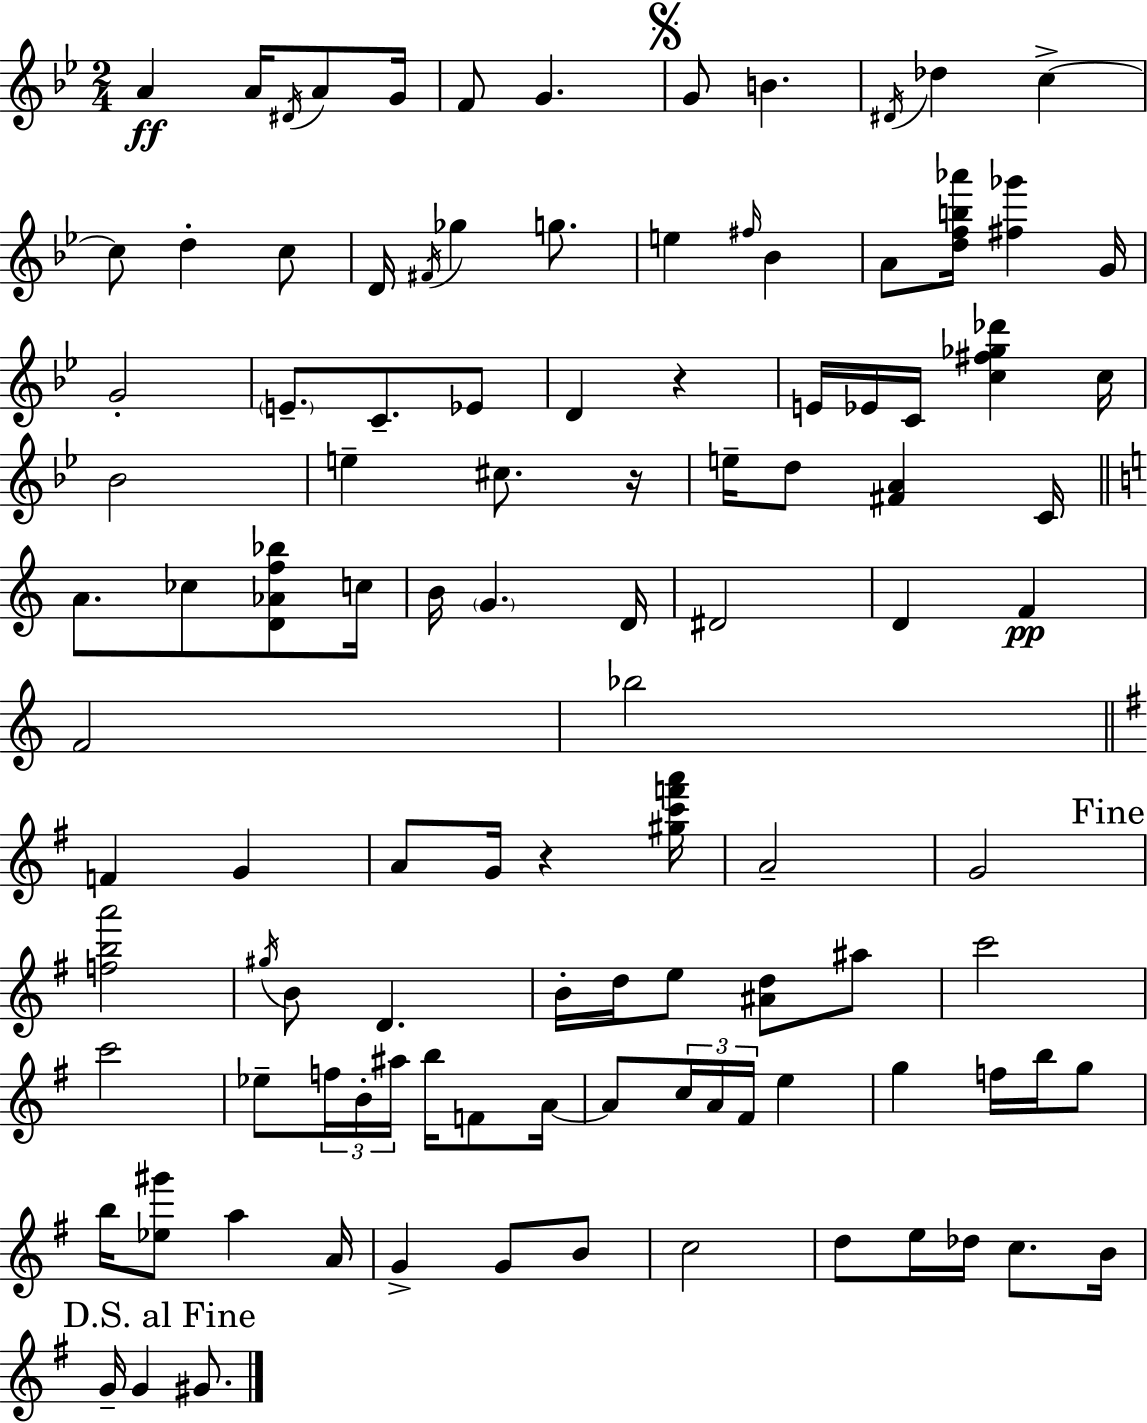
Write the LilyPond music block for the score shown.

{
  \clef treble
  \numericTimeSignature
  \time 2/4
  \key bes \major
  a'4\ff a'16 \acciaccatura { dis'16 } a'8 g'16 | f'8 g'4. | \mark \markup { \musicglyph "scripts.segno" } g'8 b'4. | \acciaccatura { dis'16 } des''4 c''4->~ | \break c''8 d''4-. c''8 | d'16 \acciaccatura { fis'16 } ges''4 g''8. | e''4 \grace { fis''16 } bes'4 | a'8 <d'' f'' b'' aes'''>16 <fis'' ges'''>4 g'16 | \break g'2-. | \parenthesize e'8.-- c'8.-- ees'8 | d'4 r4 | e'16 ees'16 c'16 <c'' fis'' ges'' des'''>4 c''16 | \break bes'2 | e''4-- cis''8. r16 | e''16-- d''8 <fis' a'>4 c'16 | \bar "||" \break \key c \major a'8. ces''8 <d' aes' f'' bes''>8 c''16 | b'16 \parenthesize g'4. d'16 | dis'2 | d'4 f'4\pp | \break f'2 | bes''2 | \bar "||" \break \key e \minor f'4 g'4 | a'8 g'16 r4 <gis'' c''' f''' a'''>16 | a'2-- | g'2 | \break \once \override Score.RehearsalMark.break-visibility = #begin-of-line-invisible \once \override Score.RehearsalMark.self-alignment-X = #RIGHT \mark "Fine" <f'' b'' a'''>2 | \acciaccatura { gis''16 } b'8 d'4. | b'16-. d''16 e''8 <ais' d''>8 ais''8 | c'''2 | \break c'''2 | ees''8-- \tuplet 3/2 { f''16 b'16-. ais''16 } b''16 f'8 a'16~ | a'8 \tuplet 3/2 { c''16 a'16 fis'16 } e''4 | g''4 f''16 b''16 g''8 | \break b''16 <ees'' gis'''>8 a''4 a'16 | g'4-> g'8 b'8 | c''2 | d''8 e''16 des''16 c''8. b'16 | \break g'16-- g'4 gis'8. | \once \override Score.RehearsalMark.break-visibility = #begin-of-line-invisible \once \override Score.RehearsalMark.self-alignment-X = #RIGHT \mark "D.S. al Fine" \bar "|."
}